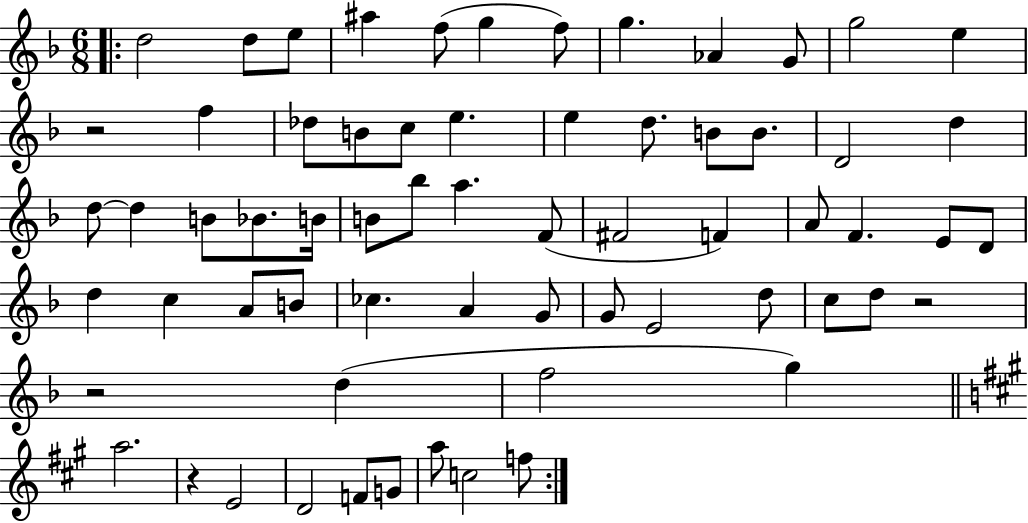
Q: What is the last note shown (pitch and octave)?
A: F5